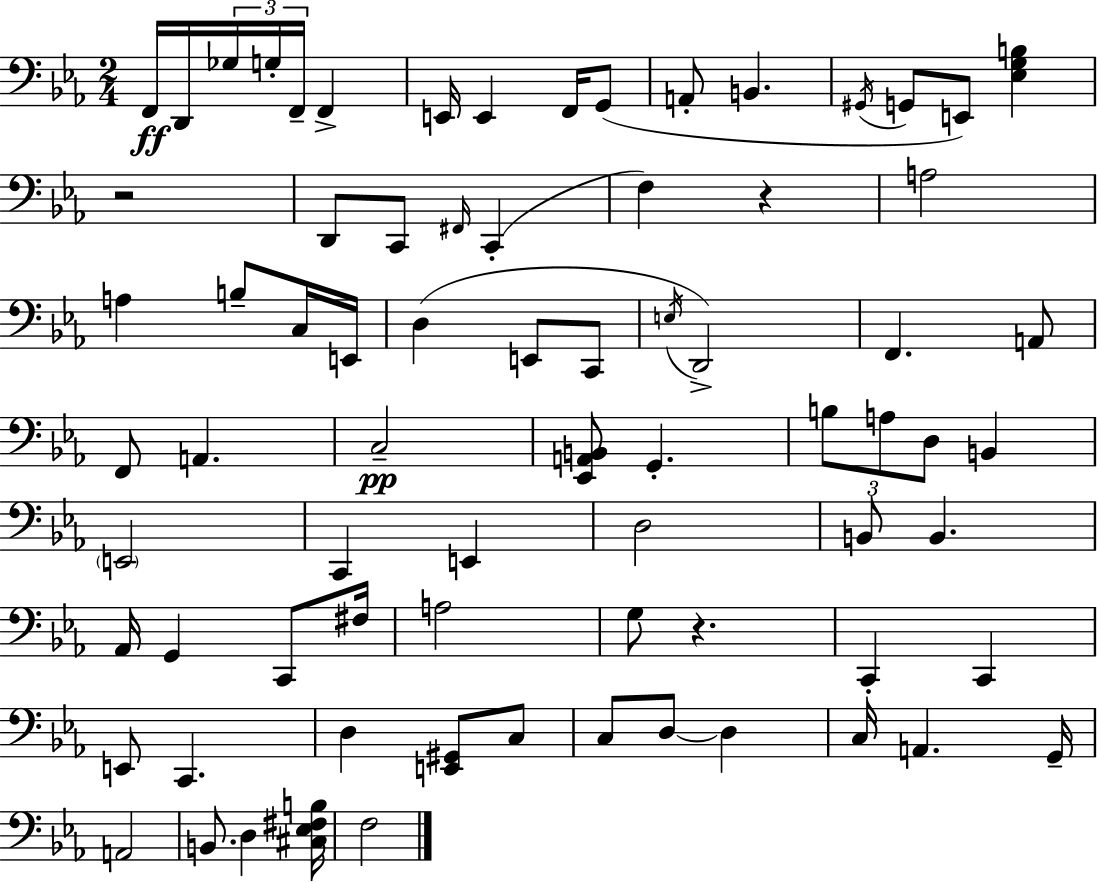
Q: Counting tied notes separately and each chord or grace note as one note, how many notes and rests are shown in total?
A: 75